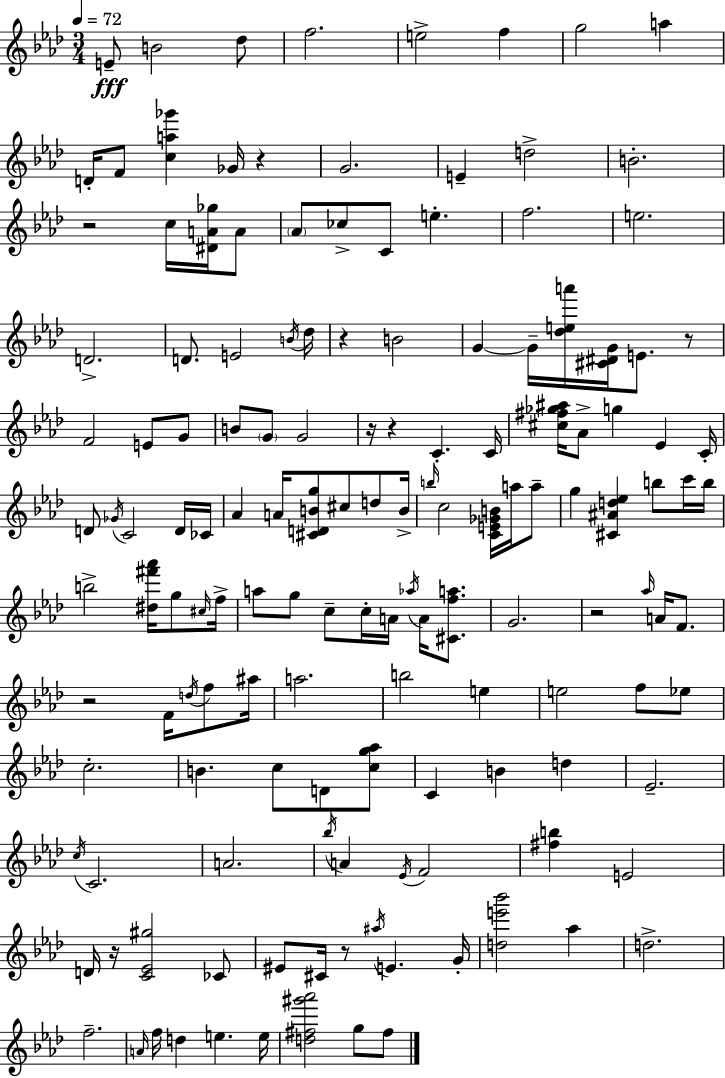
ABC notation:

X:1
T:
M:3/4
L:1/8
Q:1/4=72
K:Ab
!fff!!tenuto!=E =B4 d | f6 | !accent!=e4 f2 | g4 =a2 |
.=D/2 F [c=a_g']2 _G/2 z2 | G6 | !tenuto!=E2 !accent!=d4 | .=B6 |
z4 c/2 [^D=A_g]/2 =A | A !accent!_c =C .=e3 | f6 | =e6 |
!accent!=D6 | =D3/2 =E4 {/=B/2} _d/2 | z2 =B4 | G2- !tenuto!G/2 [d=e=a']/2 [^C^DG]/2 =E3/2 z |
F4 =E G | =B G G4 | z/2 z2 .C3 C/2 | [^c^f_g^a]/2 !accent!_A =g2 E2 .=C/2 |
=D {/_G/2} C4 =D/2 _C/2 | A2 =A/2 [^C=D=Bg] ^c =d !accent!=B/2 | {=b/2} c4 [C=E_G=B]/2 =a/2 !tenuto!=a | g2 [^C^A=de]2 =b =c'/2 =b/2 |
!accent!=b4 [^d^f'a']/2 g {^c/2} !accent!=f/2 | =a g !tenuto!c .c/2 =A/2 {/_a/2} =A/2 [^Cf=a]3/2 | G6 | z4 {a/2} =A/2 F3/2 |
z4 F/2 {/=d/2} f ^a/2 | =a6 | =b4 =e2 | =e4 f _e |
.c6 | =B3 c =D [cga] | C2 =B2 =d2 | !tenuto!E6 |
{/c/2} C6 | =A6 | {/b/2} =A2 {/E/2} F4 | [^f=b]2 =E4 |
=D/2 z/2 [CE^g]4 _C | ^E ^C/2 z {/^a/2} =E3 .G/2 | [=d=e'b']4 a2 | !accent!=d6 |
!tenuto!f6 | {=A/2} f/2 =d2 =e3 =e/2 | [=d^f^g'a']4 =g ^f |]